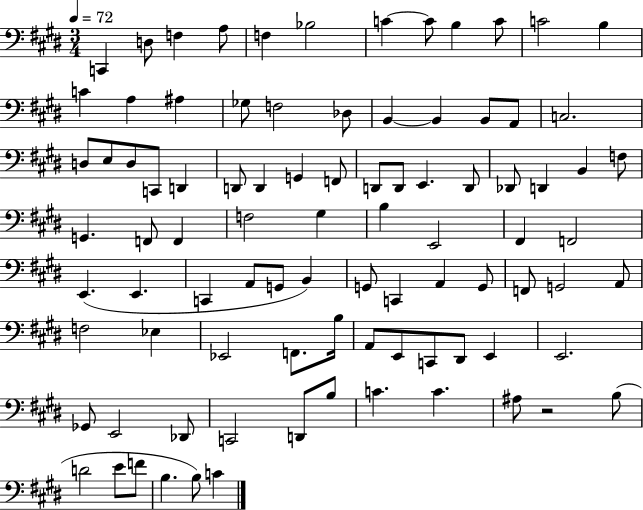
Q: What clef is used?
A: bass